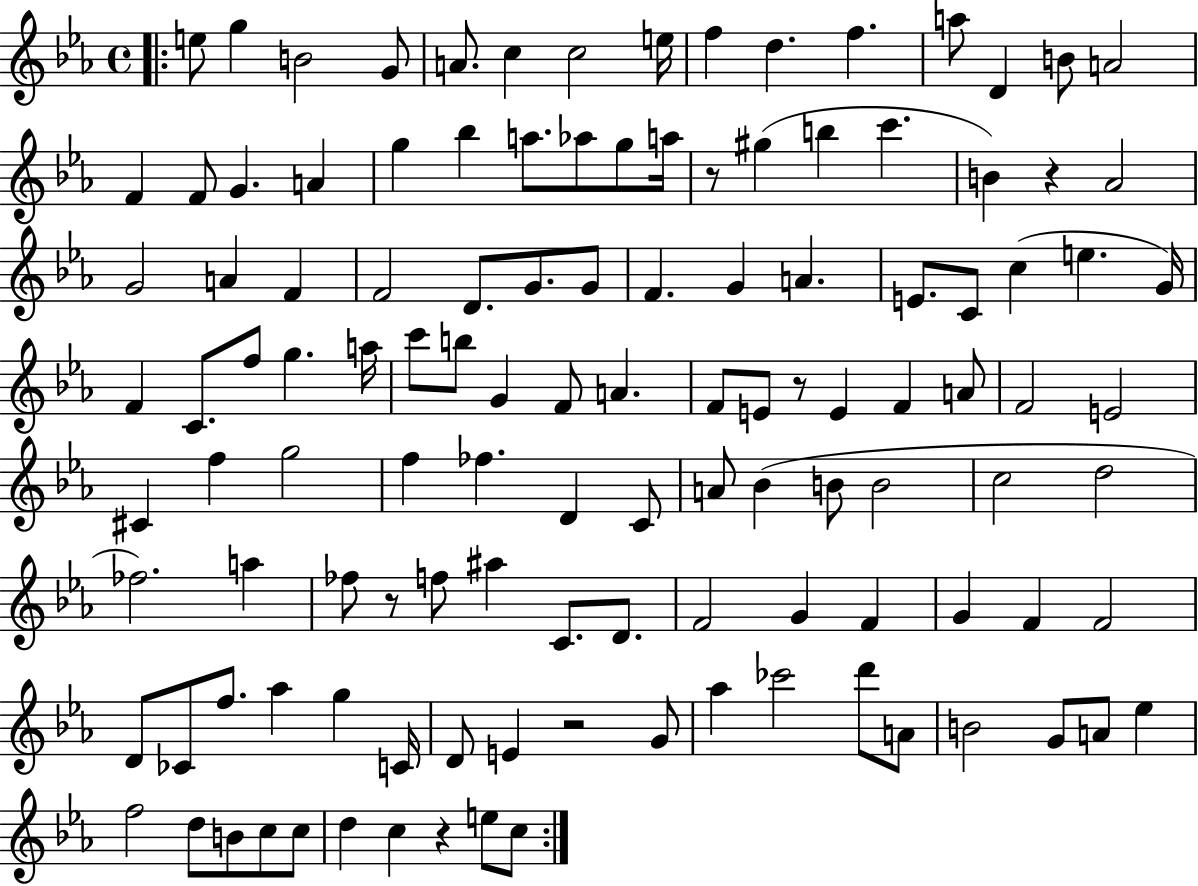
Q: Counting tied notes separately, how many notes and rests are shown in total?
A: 120